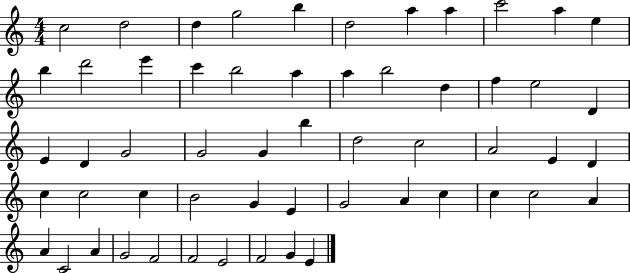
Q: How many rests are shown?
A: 0